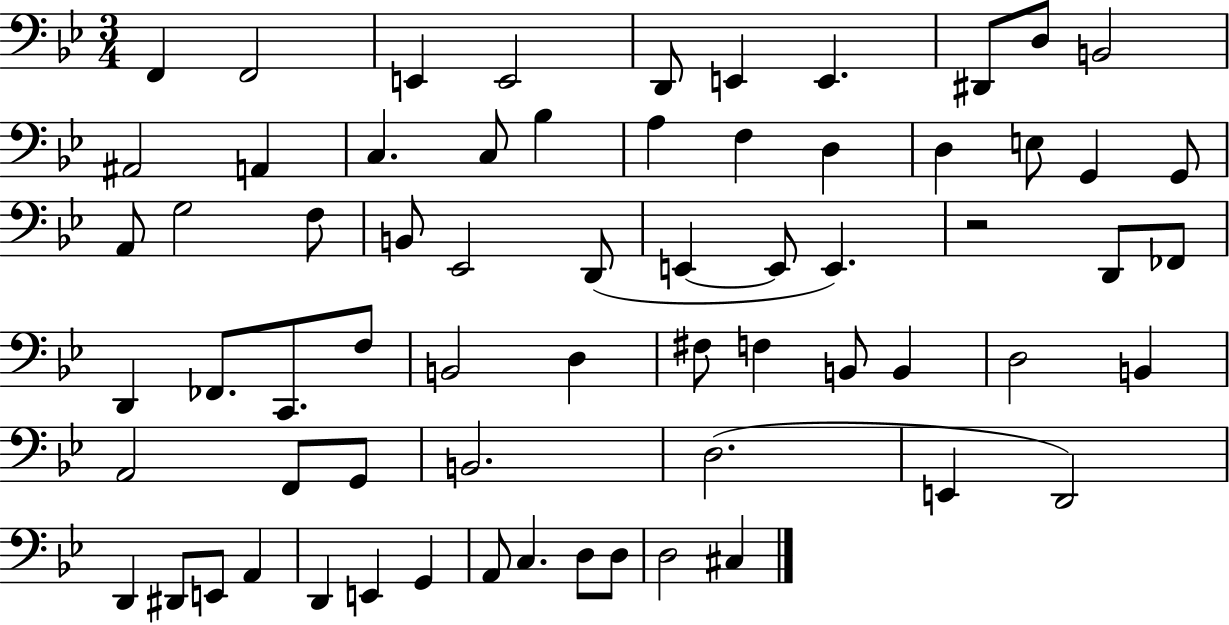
{
  \clef bass
  \numericTimeSignature
  \time 3/4
  \key bes \major
  f,4 f,2 | e,4 e,2 | d,8 e,4 e,4. | dis,8 d8 b,2 | \break ais,2 a,4 | c4. c8 bes4 | a4 f4 d4 | d4 e8 g,4 g,8 | \break a,8 g2 f8 | b,8 ees,2 d,8( | e,4~ e,8 e,4.) | r2 d,8 fes,8 | \break d,4 fes,8. c,8. f8 | b,2 d4 | fis8 f4 b,8 b,4 | d2 b,4 | \break a,2 f,8 g,8 | b,2. | d2.( | e,4 d,2) | \break d,4 dis,8 e,8 a,4 | d,4 e,4 g,4 | a,8 c4. d8 d8 | d2 cis4 | \break \bar "|."
}